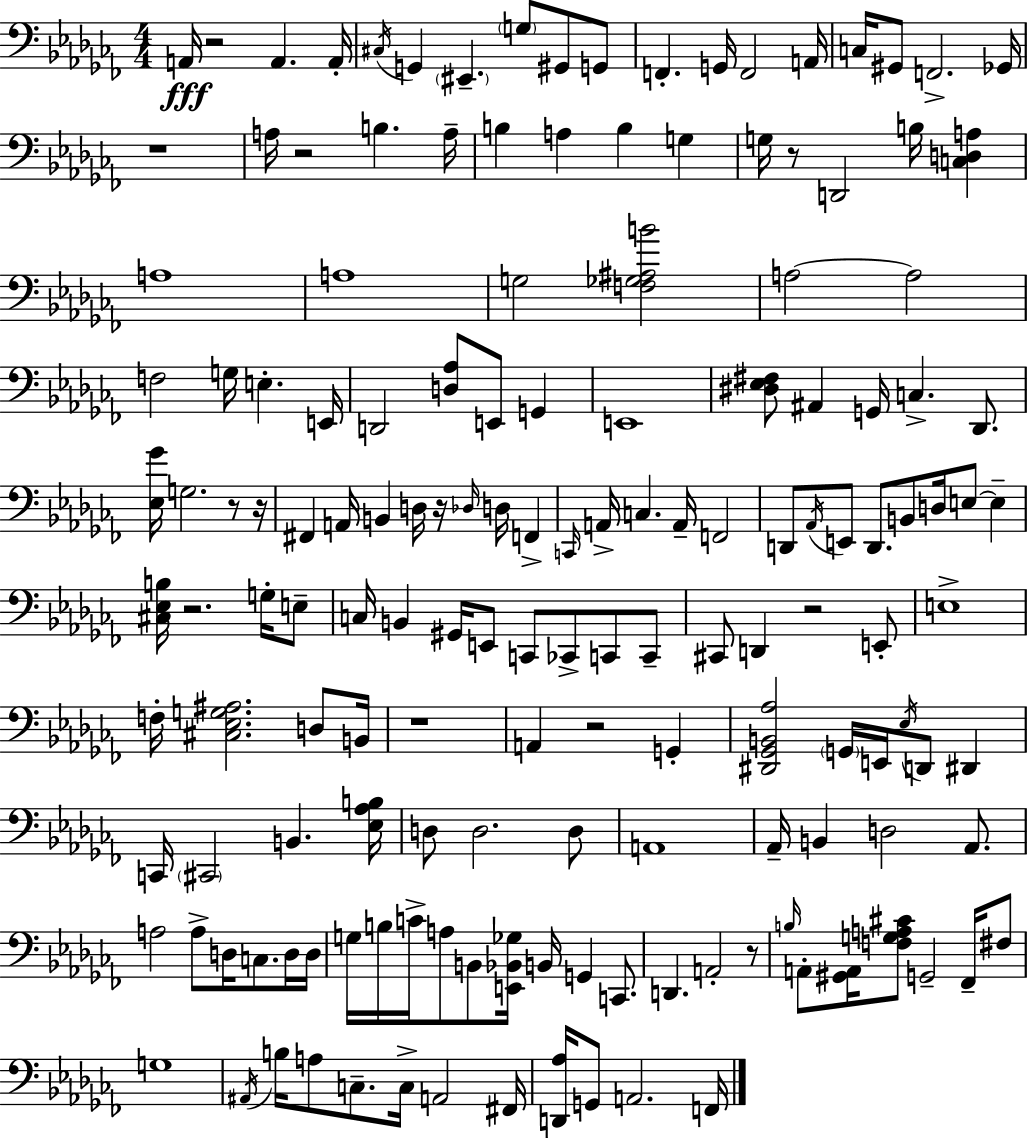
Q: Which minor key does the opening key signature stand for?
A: Ab minor